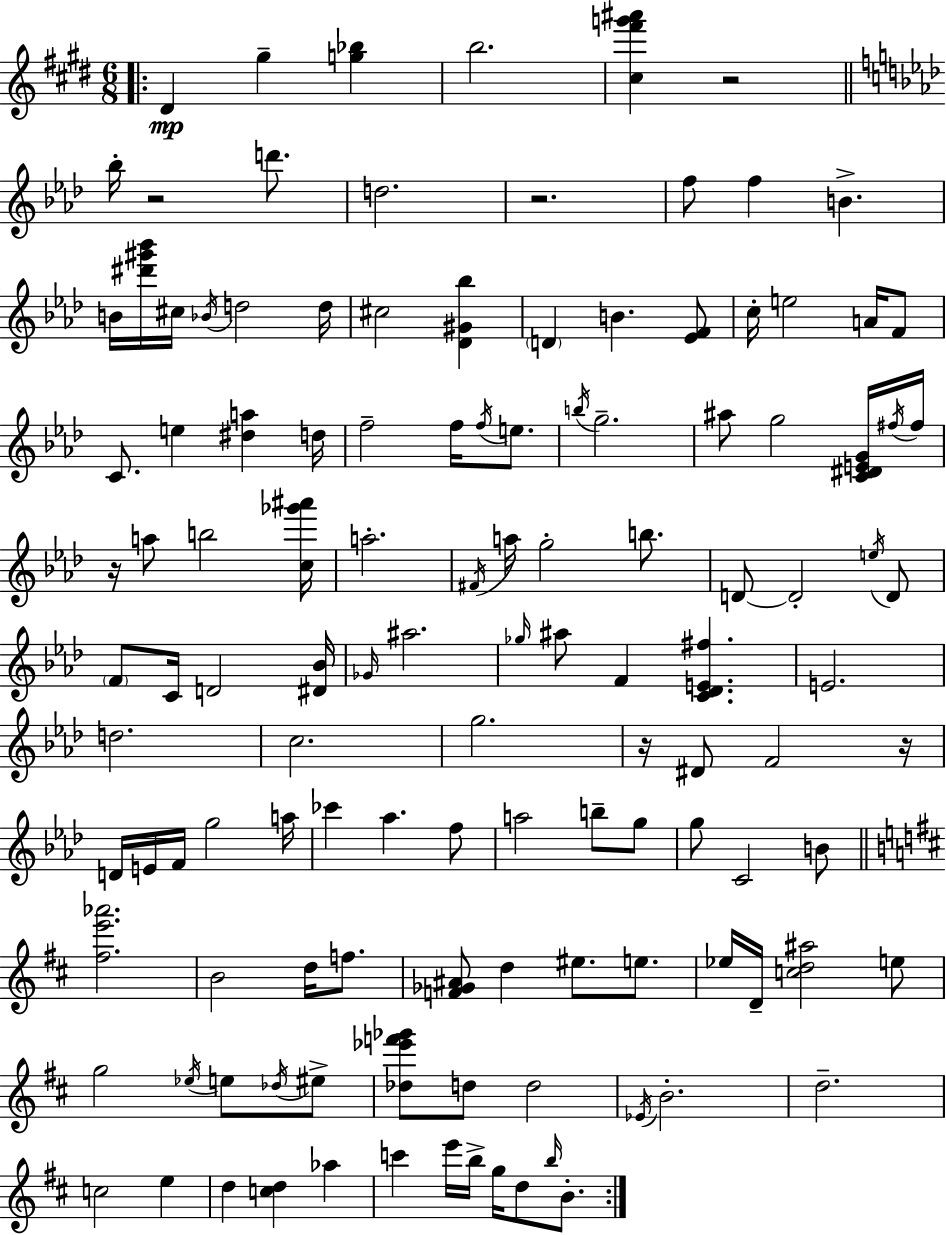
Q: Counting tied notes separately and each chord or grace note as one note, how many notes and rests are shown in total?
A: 124